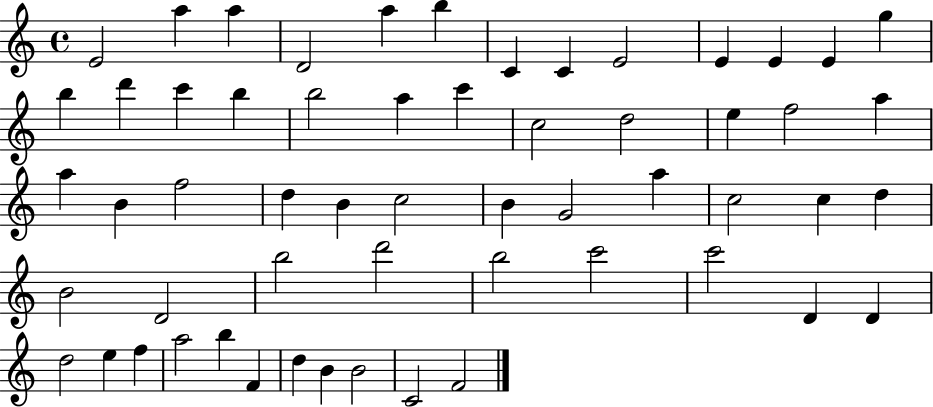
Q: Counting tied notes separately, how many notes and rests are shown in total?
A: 57